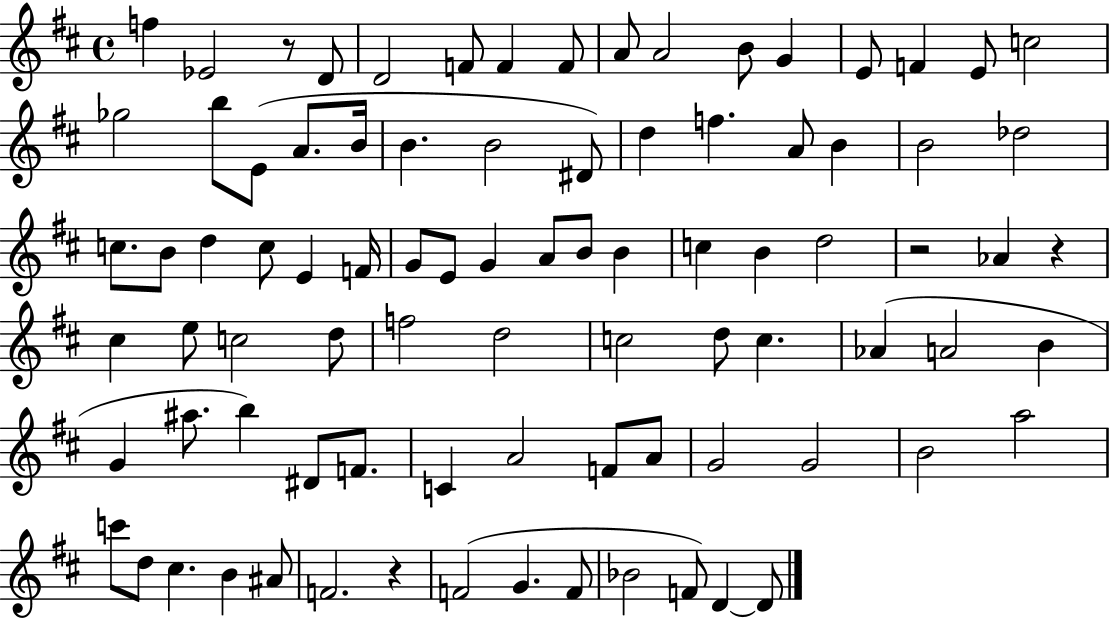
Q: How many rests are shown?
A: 4